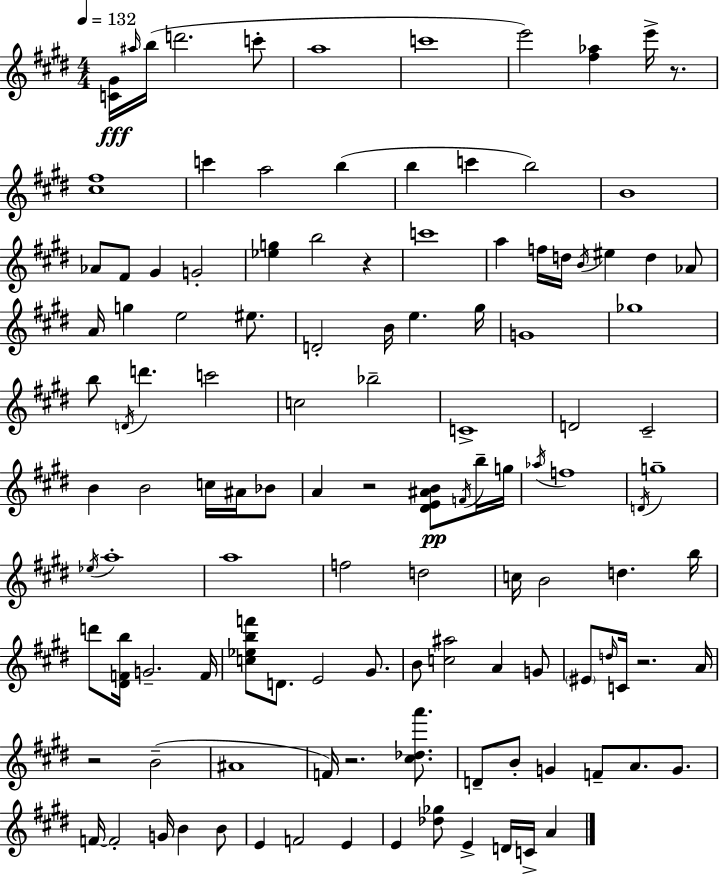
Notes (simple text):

[C4,G#4]/s {A#5/s} B5/s D6/h. C6/e A5/w C6/w E6/h [F#5,Ab5]/q E6/s R/e. [C#5,F#5]/w C6/q A5/h B5/q B5/q C6/q B5/h B4/w Ab4/e F#4/e G#4/q G4/h [Eb5,G5]/q B5/h R/q C6/w A5/q F5/s D5/s {B4/s} E#5/q D5/q Ab4/e A4/s G5/q E5/h E#5/e. D4/h B4/s E5/q. G#5/s G4/w Gb5/w B5/e {D4/s} D6/q. C6/h C5/h Bb5/h C4/w D4/h C#4/h B4/q B4/h C5/s A#4/s Bb4/e A4/q R/h [D#4,E4,A#4,B4]/e {F4/s} B5/s G5/s {Ab5/s} F5/w {D4/s} G5/w {Eb5/s} A5/w A5/w F5/h D5/h C5/s B4/h D5/q. B5/s D6/e [D#4,F4,B5]/s G4/h. F4/s [C5,Eb5,B5,F6]/e D4/e. E4/h G#4/e. B4/e [C5,A#5]/h A4/q G4/e E#4/e {D5/s} C4/s R/h. A4/s R/h B4/h A#4/w F4/s R/h. [C#5,Db5,A6]/e. D4/e B4/e G4/q F4/e A4/e. G4/e. F4/s F4/h G4/s B4/q B4/e E4/q F4/h E4/q E4/q [Db5,Gb5]/e E4/q D4/s C4/s A4/q